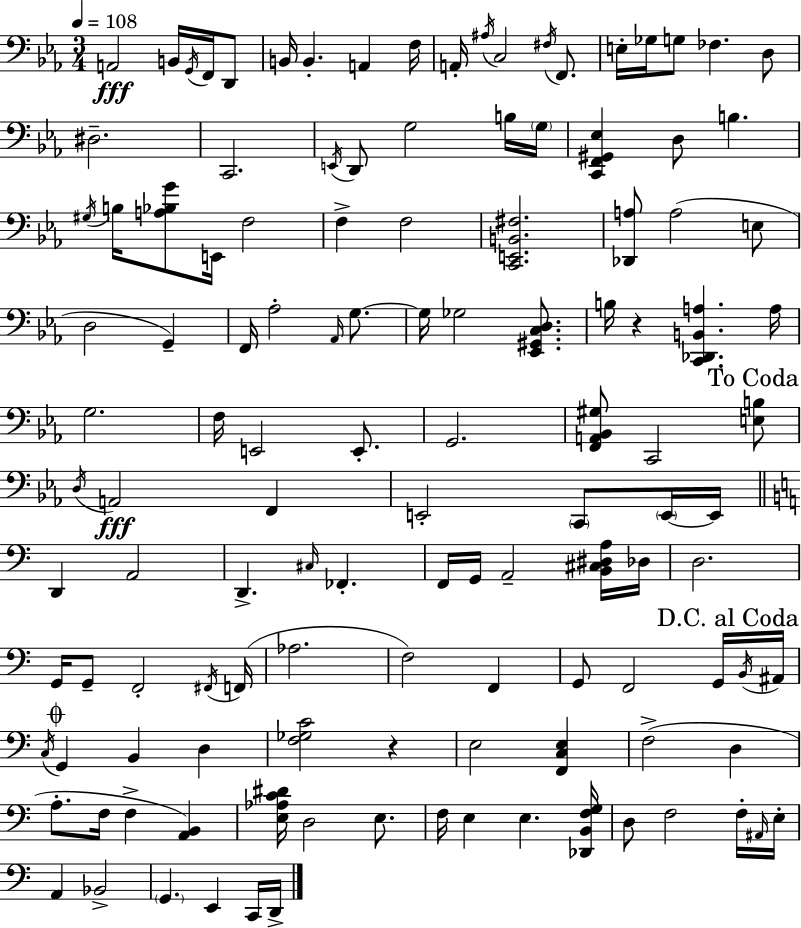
{
  \clef bass
  \numericTimeSignature
  \time 3/4
  \key ees \major
  \tempo 4 = 108
  a,2\fff b,16 \acciaccatura { g,16 } f,16 d,8 | b,16 b,4.-. a,4 f16 | a,16-. \acciaccatura { ais16 } c2 \acciaccatura { fis16 } f,8. | e16-. ges16 g8 fes4. d8 | \break dis2.-- | c,2. | \acciaccatura { e,16 } d,8 g2 b16 \parenthesize g16 | <c, f, gis, ees>4 d8 b4. | \break \acciaccatura { gis16 } b16 <a bes g'>8 e,16 f2 | f4-> f2 | <c, e, b, fis>2. | <des, a>8 a2( e8 | \break d2 g,4--) | f,16 aes2-. \grace { aes,16 } g8.~ | g16 ges2 <ees, gis, c d>8. | b16 r4 <c, des, b, a>4. a16 | \break g2. | f16 e,2 e,8.-. | g,2. | <f, a, bes, gis>8 c,2 <e b>8 | \break \once \override Score.RehearsalMark.break-visibility = #begin-of-line-invisible \once \override Score.RehearsalMark.self-alignment-X = #RIGHT \mark "To Coda" \acciaccatura { d16 } a,2\fff f,4 | e,2-. \parenthesize c,8 \parenthesize e,16~ e,16 | \bar "||" \break \key c \major d,4 a,2 | d,4.-> \grace { cis16 } fes,4.-. | f,16 g,16 a,2-- <b, cis dis a>16 des16 | d2. | \break g,16 g,8-- f,2-. \acciaccatura { fis,16 } f,16( | aes2. | f2) f,4 | g,8 f,2 g,16 \acciaccatura { b,16 } ais,16 | \break \once \override Score.RehearsalMark.break-visibility = #begin-of-line-invisible \once \override Score.RehearsalMark.self-alignment-X = #RIGHT \mark "D.C. al Coda" \acciaccatura { c16 } <>^\markup { \musicglyph "scripts.coda" } g,4 b,4 d4 | <f ges c'>2 r4 | e2 <f, c e>4 | f2->( d4 | \break a8.-. f16 f4-> <a, b,>4) | <e aes c' dis'>16 d2 e8. | f16 e4 e4. <des, b, f g>16 | d8 f2 f16-. \grace { ais,16 } e16-. | \break a,4 bes,2-> | \parenthesize g,4. e,4 c,16 d,16-> | \bar "|."
}